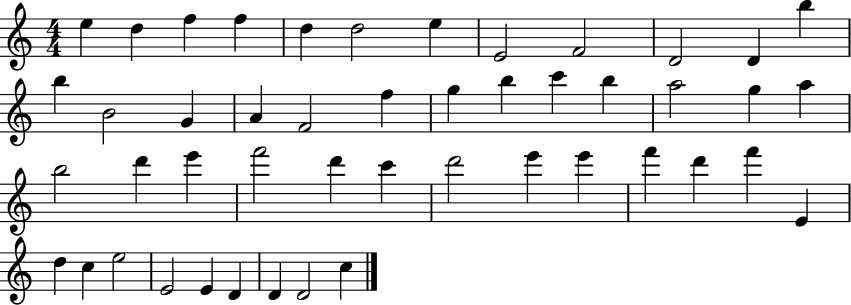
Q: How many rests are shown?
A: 0